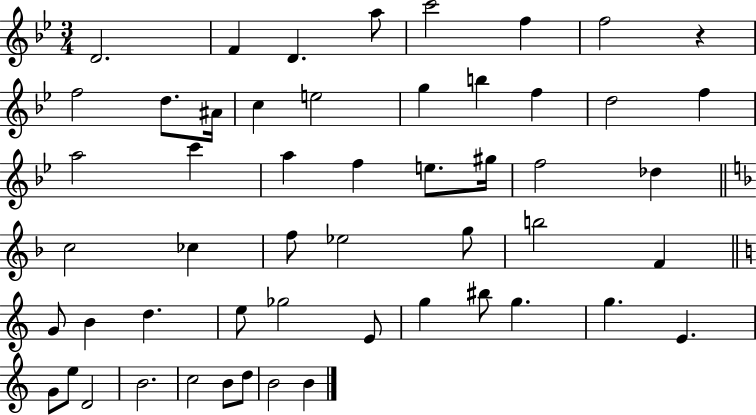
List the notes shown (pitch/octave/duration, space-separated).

D4/h. F4/q D4/q. A5/e C6/h F5/q F5/h R/q F5/h D5/e. A#4/s C5/q E5/h G5/q B5/q F5/q D5/h F5/q A5/h C6/q A5/q F5/q E5/e. G#5/s F5/h Db5/q C5/h Cb5/q F5/e Eb5/h G5/e B5/h F4/q G4/e B4/q D5/q. E5/e Gb5/h E4/e G5/q B#5/e G5/q. G5/q. E4/q. G4/e E5/e D4/h B4/h. C5/h B4/e D5/e B4/h B4/q